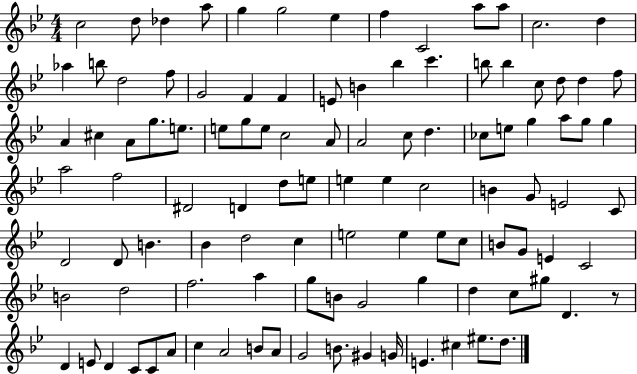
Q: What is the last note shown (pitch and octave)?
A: D5